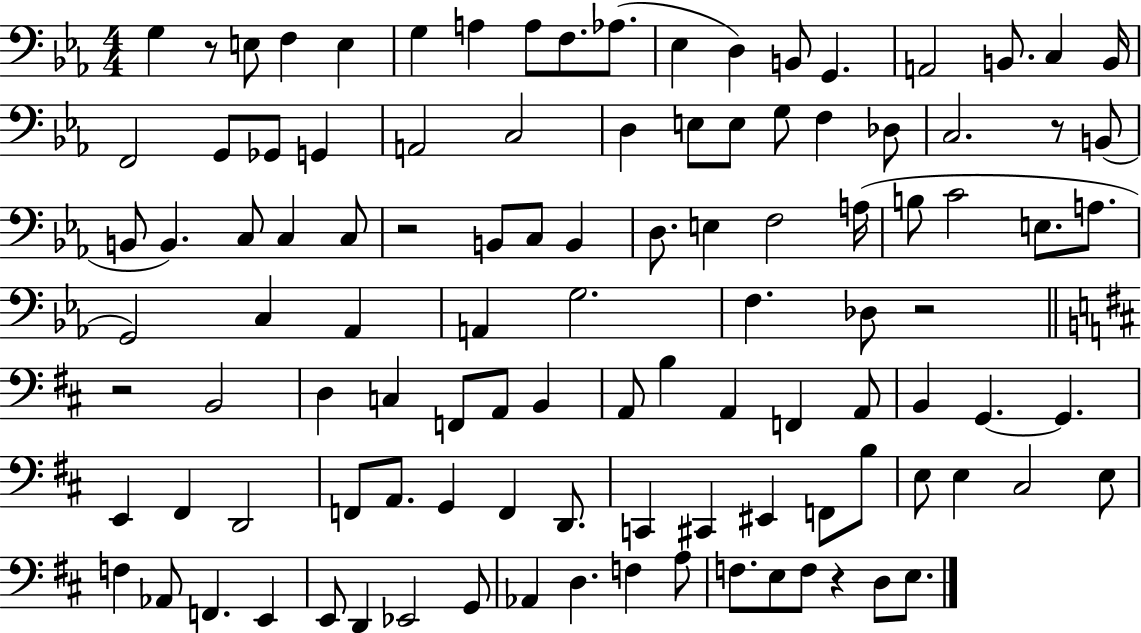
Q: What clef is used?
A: bass